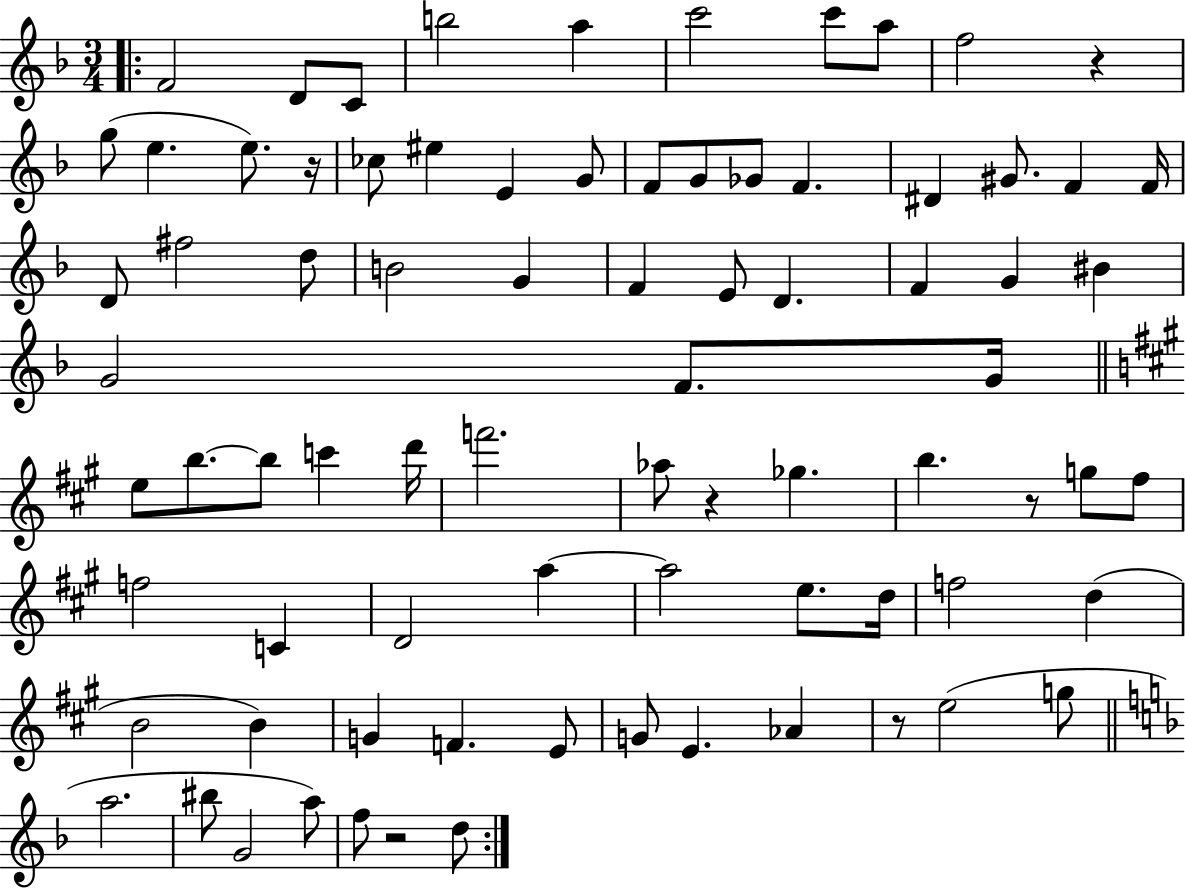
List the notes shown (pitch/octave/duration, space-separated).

F4/h D4/e C4/e B5/h A5/q C6/h C6/e A5/e F5/h R/q G5/e E5/q. E5/e. R/s Cb5/e E#5/q E4/q G4/e F4/e G4/e Gb4/e F4/q. D#4/q G#4/e. F4/q F4/s D4/e F#5/h D5/e B4/h G4/q F4/q E4/e D4/q. F4/q G4/q B#4/q G4/h F4/e. G4/s E5/e B5/e. B5/e C6/q D6/s F6/h. Ab5/e R/q Gb5/q. B5/q. R/e G5/e F#5/e F5/h C4/q D4/h A5/q A5/h E5/e. D5/s F5/h D5/q B4/h B4/q G4/q F4/q. E4/e G4/e E4/q. Ab4/q R/e E5/h G5/e A5/h. B#5/e G4/h A5/e F5/e R/h D5/e